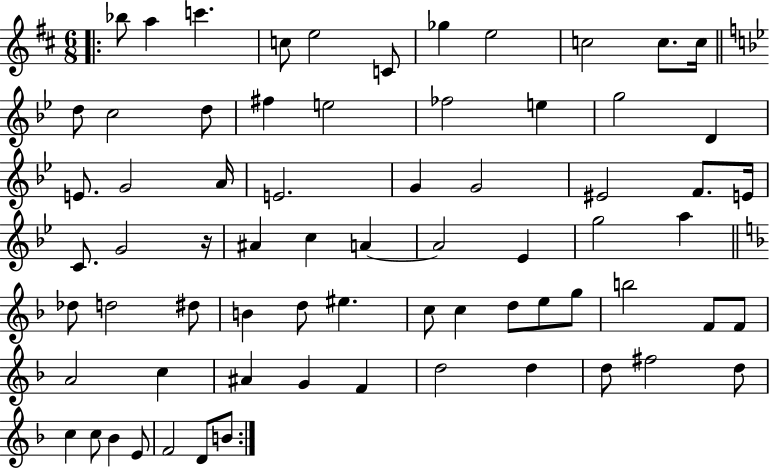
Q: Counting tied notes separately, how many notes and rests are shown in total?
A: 70